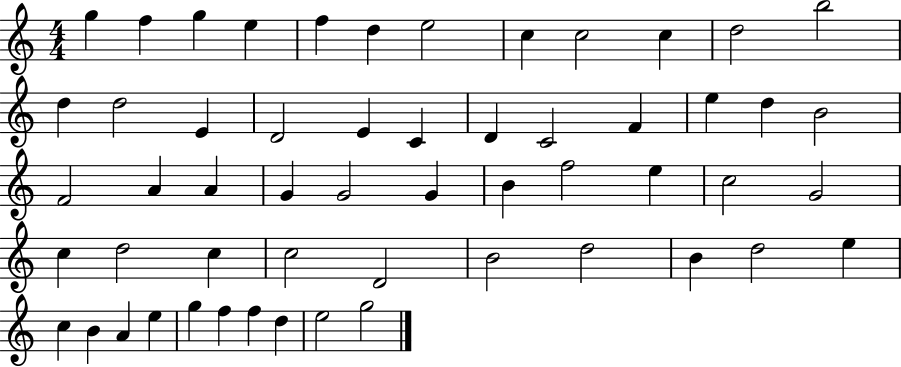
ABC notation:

X:1
T:
M:4/4
L:1/8
K:C
g2 f2 g2 e2 | f2 d2 e4 | c2 c4 c2 | d4 b4 |
d2 d4 E2 | D4 E2 C2 | D2 C4 F2 | e2 d2 B4 |
F4 A2 A2 | G2 G4 G2 | B2 f4 e2 | c4 G4 |
c2 d4 c2 | c4 D4 | B4 d4 | B2 d4 e2 |
c2 B2 A2 e2 | g2 f2 f2 d2 | e4 g4 |]